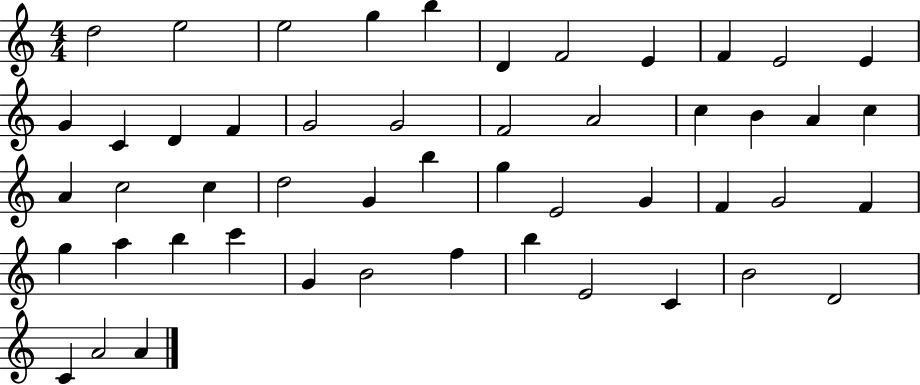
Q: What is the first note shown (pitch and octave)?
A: D5